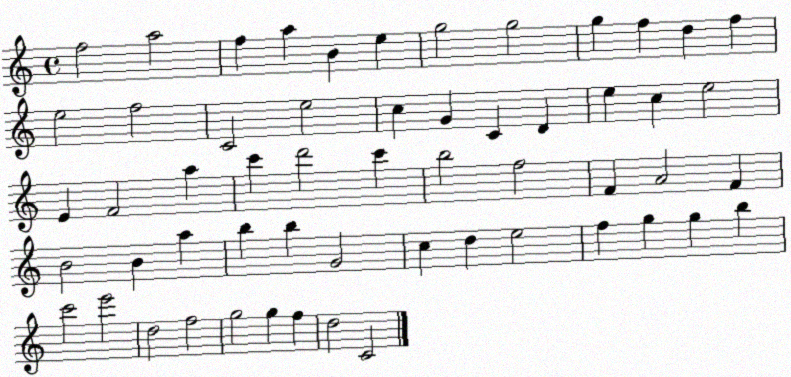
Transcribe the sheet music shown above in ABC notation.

X:1
T:
M:C
L:1/8
K:C
f4 a4 | f2 a2 B2 e2 | g4 g4 | g2 f2 d2 f2 |
e4 f4 | C4 e4 | c2 G2 C2 D2 | e2 c2 e4 |
E2 F4 a2 | c'2 d'4 c'2 | b4 f4 | F2 A4 F2 |
B4 B2 a2 | b2 b2 G4 | c2 d2 e4 | f2 g2 g2 b2 |
c'4 e'4 | d4 f4 | g4 g2 f2 | d4 C4 |]